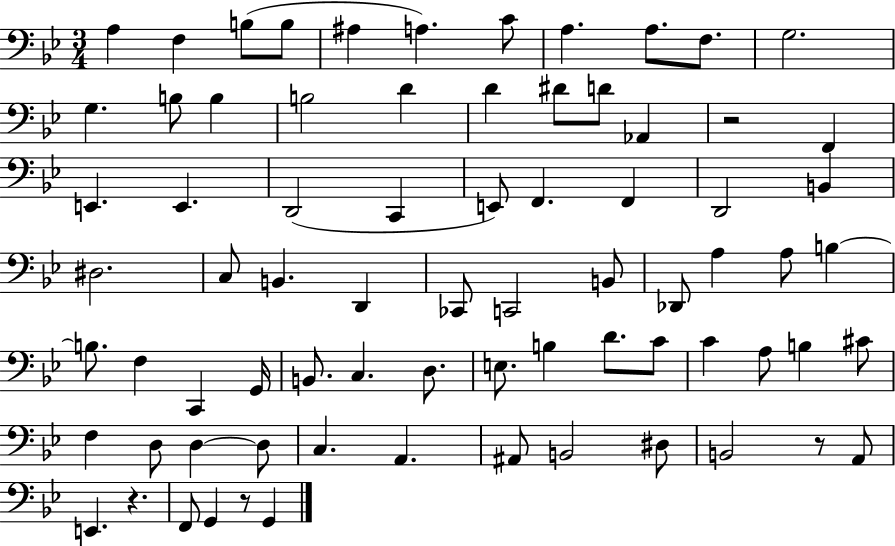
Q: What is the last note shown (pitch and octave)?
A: G2